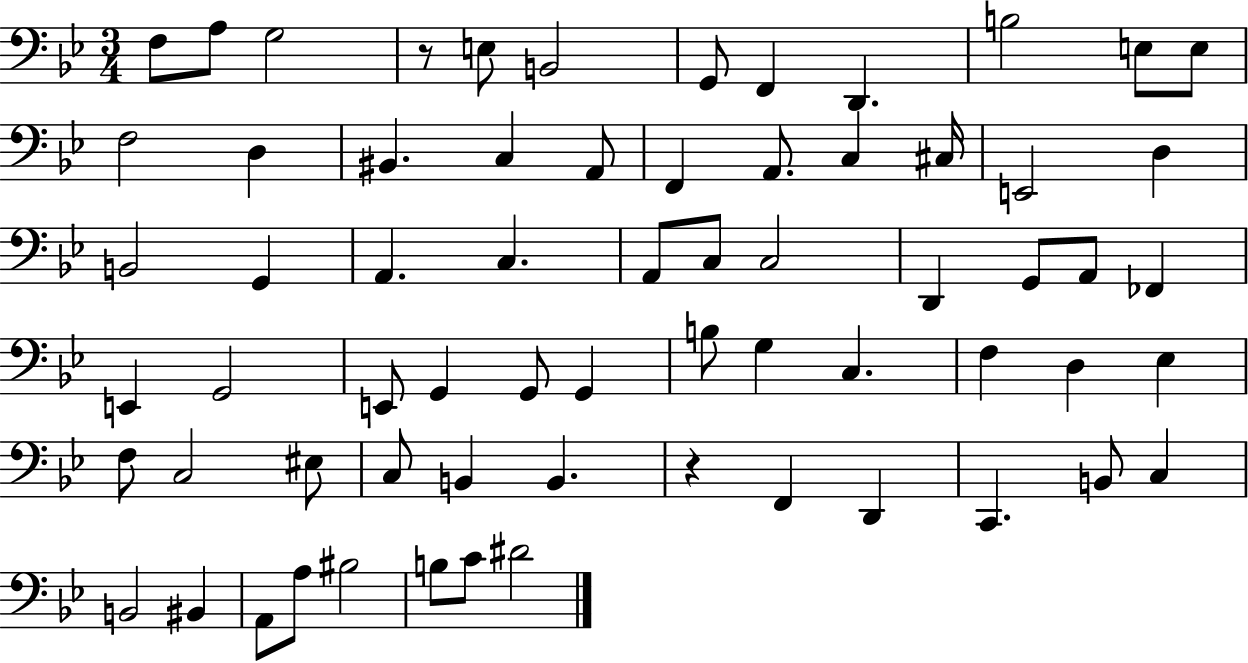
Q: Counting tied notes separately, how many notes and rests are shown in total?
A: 66